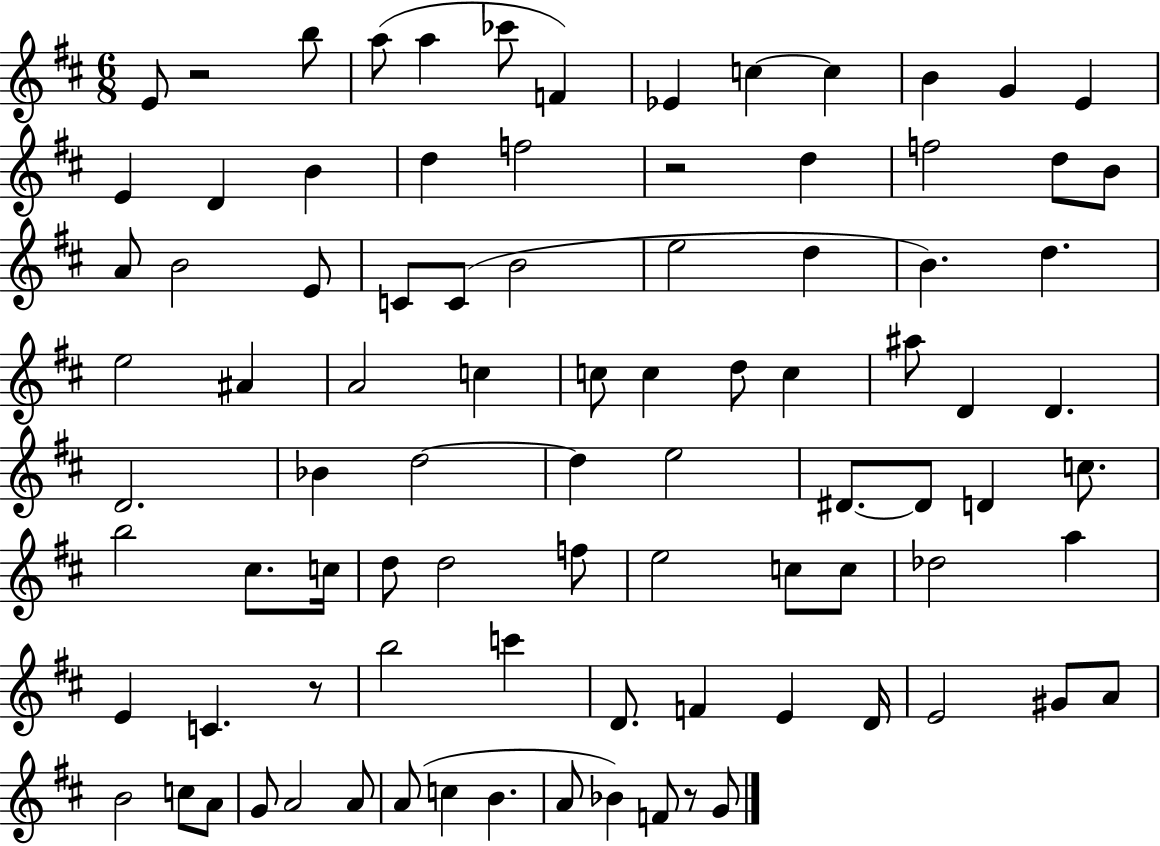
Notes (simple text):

E4/e R/h B5/e A5/e A5/q Cb6/e F4/q Eb4/q C5/q C5/q B4/q G4/q E4/q E4/q D4/q B4/q D5/q F5/h R/h D5/q F5/h D5/e B4/e A4/e B4/h E4/e C4/e C4/e B4/h E5/h D5/q B4/q. D5/q. E5/h A#4/q A4/h C5/q C5/e C5/q D5/e C5/q A#5/e D4/q D4/q. D4/h. Bb4/q D5/h D5/q E5/h D#4/e. D#4/e D4/q C5/e. B5/h C#5/e. C5/s D5/e D5/h F5/e E5/h C5/e C5/e Db5/h A5/q E4/q C4/q. R/e B5/h C6/q D4/e. F4/q E4/q D4/s E4/h G#4/e A4/e B4/h C5/e A4/e G4/e A4/h A4/e A4/e C5/q B4/q. A4/e Bb4/q F4/e R/e G4/e